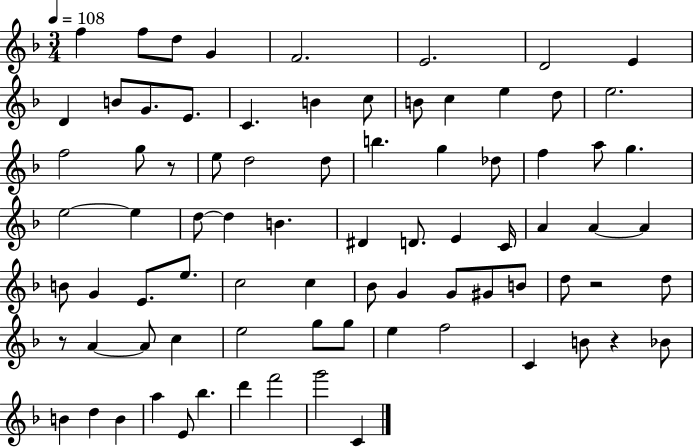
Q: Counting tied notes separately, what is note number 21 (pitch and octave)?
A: F5